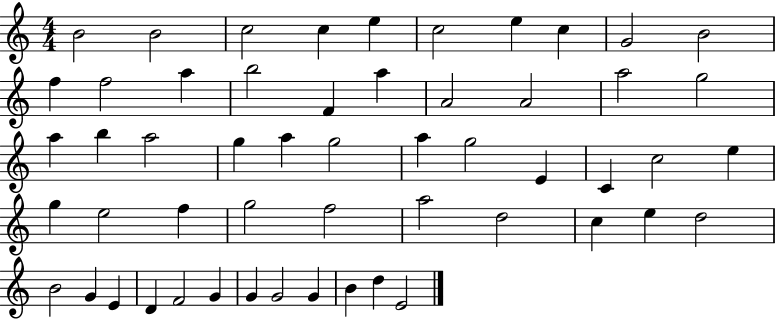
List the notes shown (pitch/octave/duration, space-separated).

B4/h B4/h C5/h C5/q E5/q C5/h E5/q C5/q G4/h B4/h F5/q F5/h A5/q B5/h F4/q A5/q A4/h A4/h A5/h G5/h A5/q B5/q A5/h G5/q A5/q G5/h A5/q G5/h E4/q C4/q C5/h E5/q G5/q E5/h F5/q G5/h F5/h A5/h D5/h C5/q E5/q D5/h B4/h G4/q E4/q D4/q F4/h G4/q G4/q G4/h G4/q B4/q D5/q E4/h